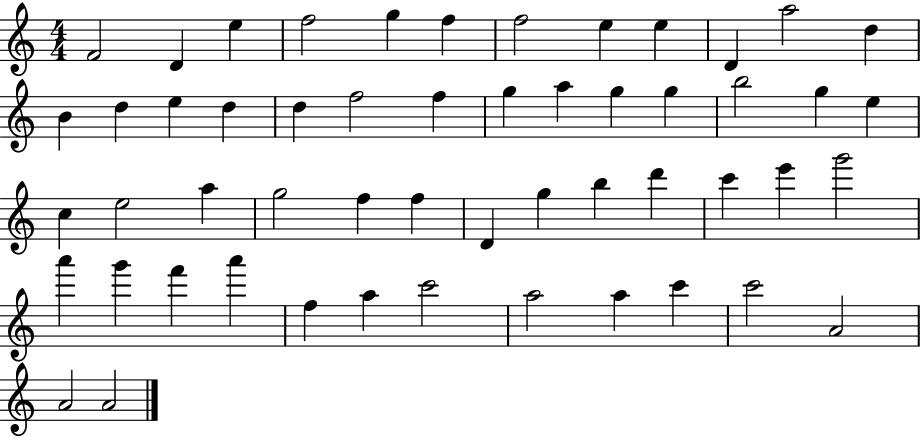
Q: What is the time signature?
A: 4/4